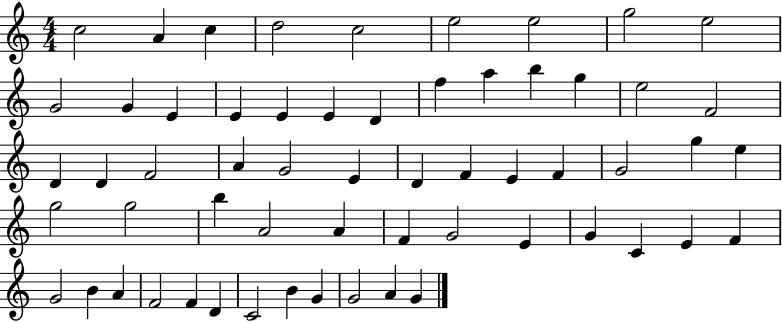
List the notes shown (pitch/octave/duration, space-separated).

C5/h A4/q C5/q D5/h C5/h E5/h E5/h G5/h E5/h G4/h G4/q E4/q E4/q E4/q E4/q D4/q F5/q A5/q B5/q G5/q E5/h F4/h D4/q D4/q F4/h A4/q G4/h E4/q D4/q F4/q E4/q F4/q G4/h G5/q E5/q G5/h G5/h B5/q A4/h A4/q F4/q G4/h E4/q G4/q C4/q E4/q F4/q G4/h B4/q A4/q F4/h F4/q D4/q C4/h B4/q G4/q G4/h A4/q G4/q